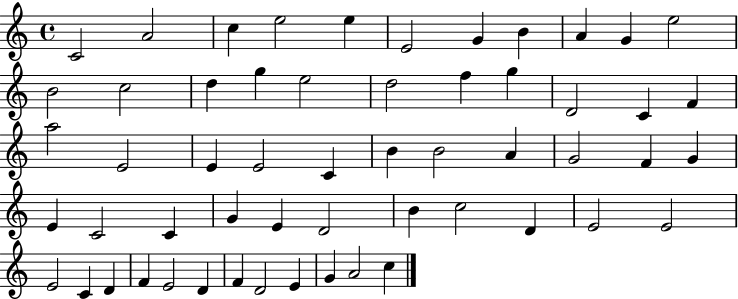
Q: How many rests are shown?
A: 0